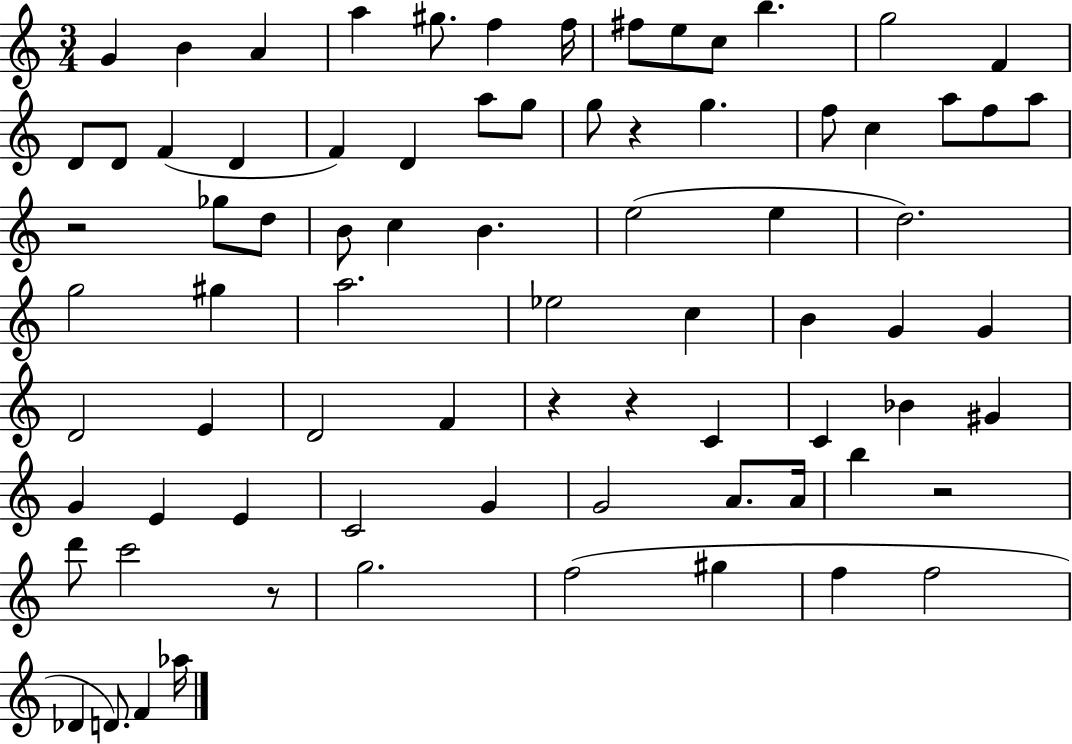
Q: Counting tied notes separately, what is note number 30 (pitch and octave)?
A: D5